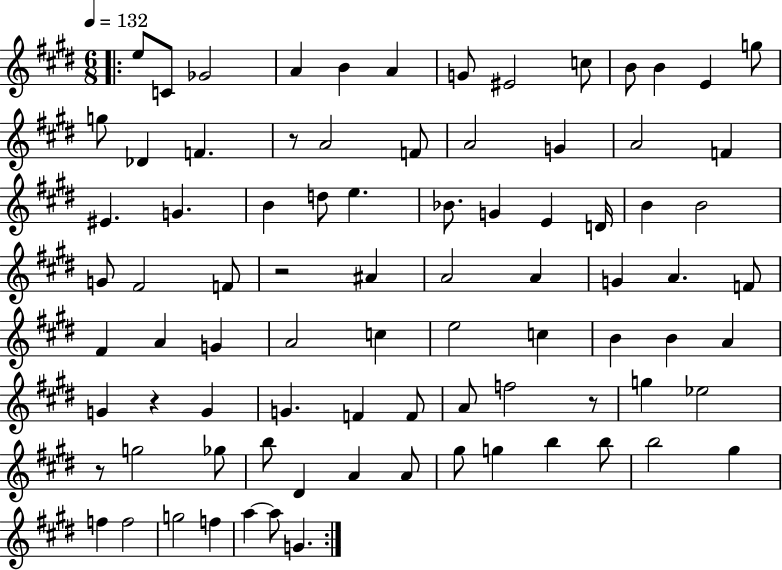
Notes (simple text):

E5/e C4/e Gb4/h A4/q B4/q A4/q G4/e E#4/h C5/e B4/e B4/q E4/q G5/e G5/e Db4/q F4/q. R/e A4/h F4/e A4/h G4/q A4/h F4/q E#4/q. G4/q. B4/q D5/e E5/q. Bb4/e. G4/q E4/q D4/s B4/q B4/h G4/e F#4/h F4/e R/h A#4/q A4/h A4/q G4/q A4/q. F4/e F#4/q A4/q G4/q A4/h C5/q E5/h C5/q B4/q B4/q A4/q G4/q R/q G4/q G4/q. F4/q F4/e A4/e F5/h R/e G5/q Eb5/h R/e G5/h Gb5/e B5/e D#4/q A4/q A4/e G#5/e G5/q B5/q B5/e B5/h G#5/q F5/q F5/h G5/h F5/q A5/q A5/e G4/q.